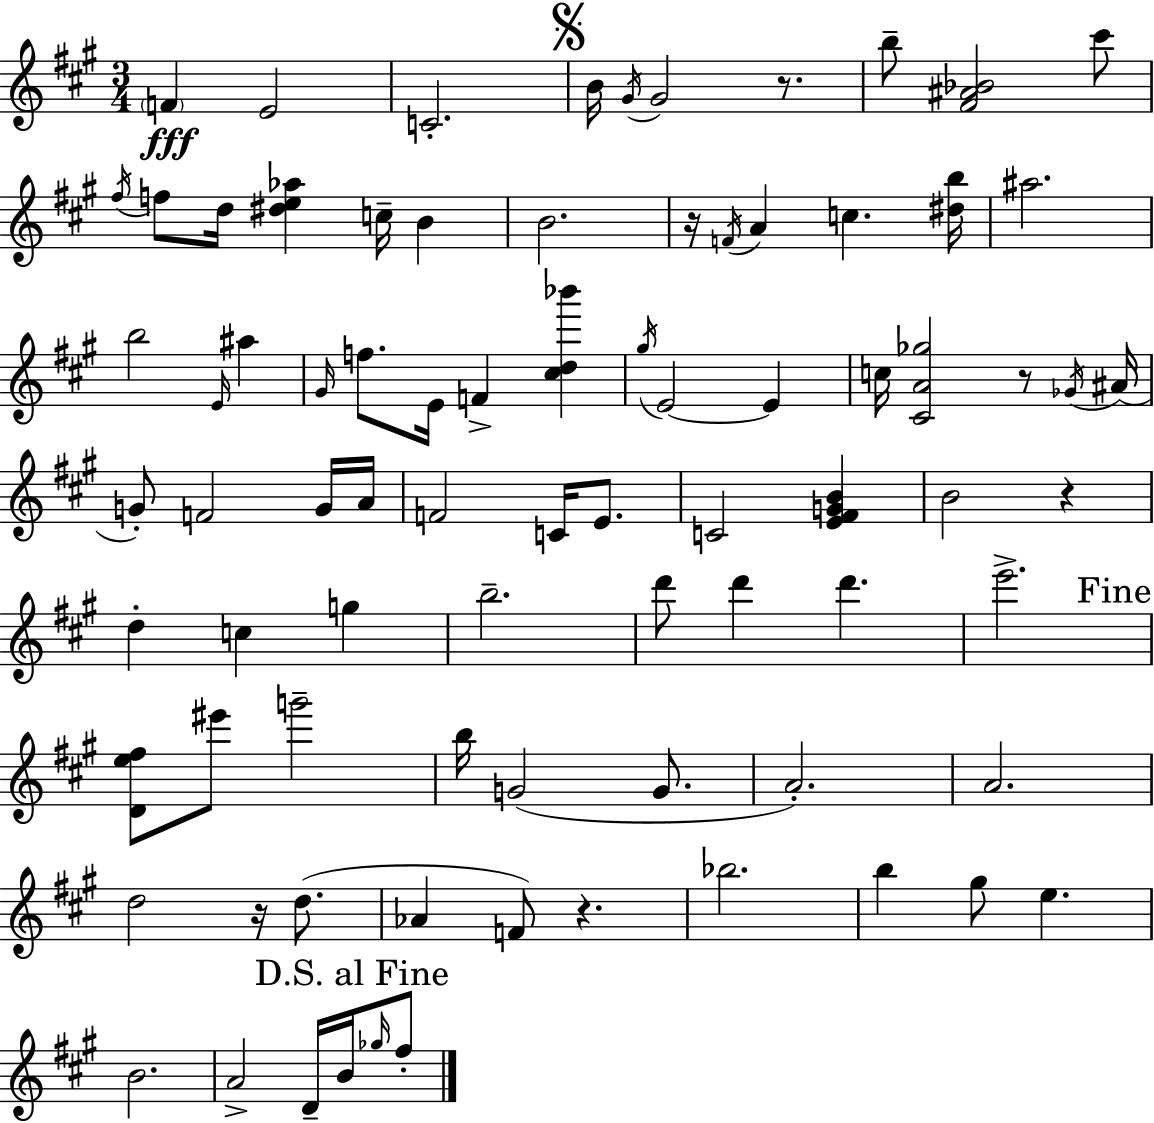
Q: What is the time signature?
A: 3/4